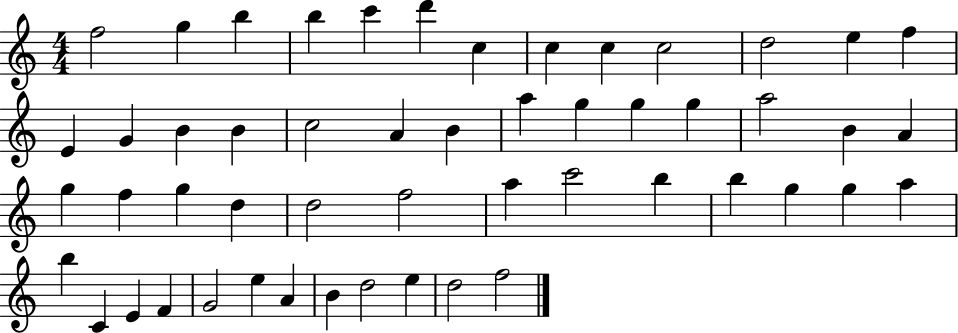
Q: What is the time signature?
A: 4/4